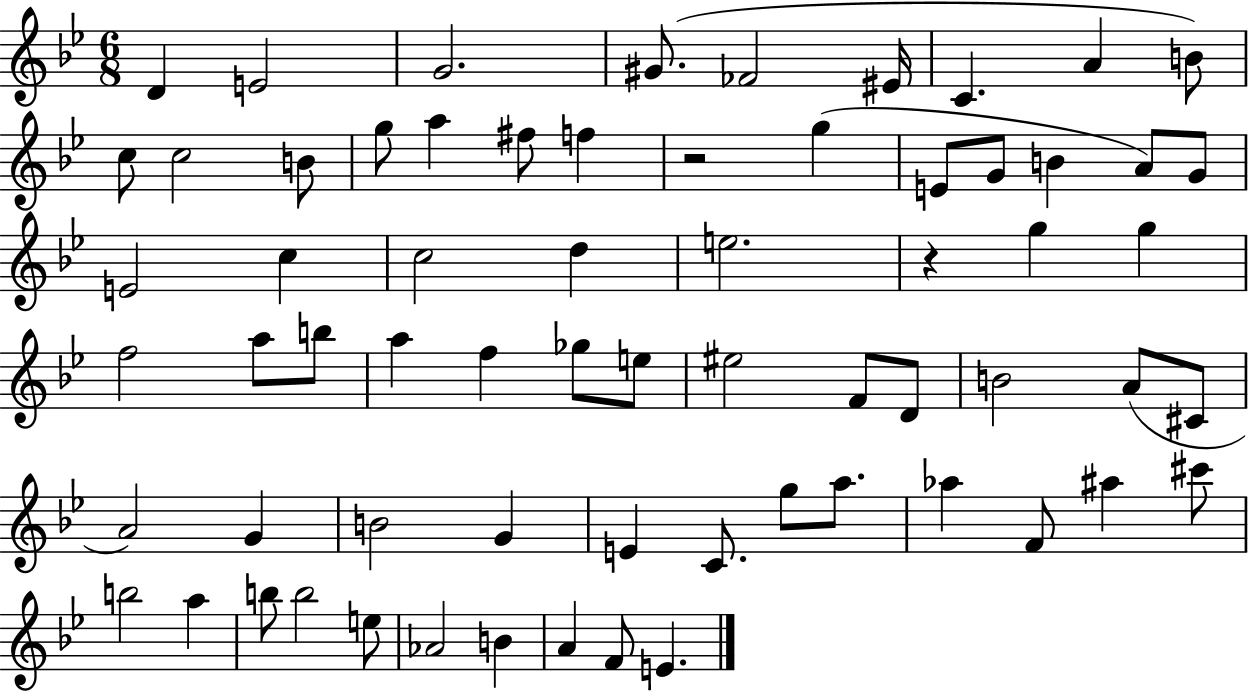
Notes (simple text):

D4/q E4/h G4/h. G#4/e. Fb4/h E#4/s C4/q. A4/q B4/e C5/e C5/h B4/e G5/e A5/q F#5/e F5/q R/h G5/q E4/e G4/e B4/q A4/e G4/e E4/h C5/q C5/h D5/q E5/h. R/q G5/q G5/q F5/h A5/e B5/e A5/q F5/q Gb5/e E5/e E#5/h F4/e D4/e B4/h A4/e C#4/e A4/h G4/q B4/h G4/q E4/q C4/e. G5/e A5/e. Ab5/q F4/e A#5/q C#6/e B5/h A5/q B5/e B5/h E5/e Ab4/h B4/q A4/q F4/e E4/q.